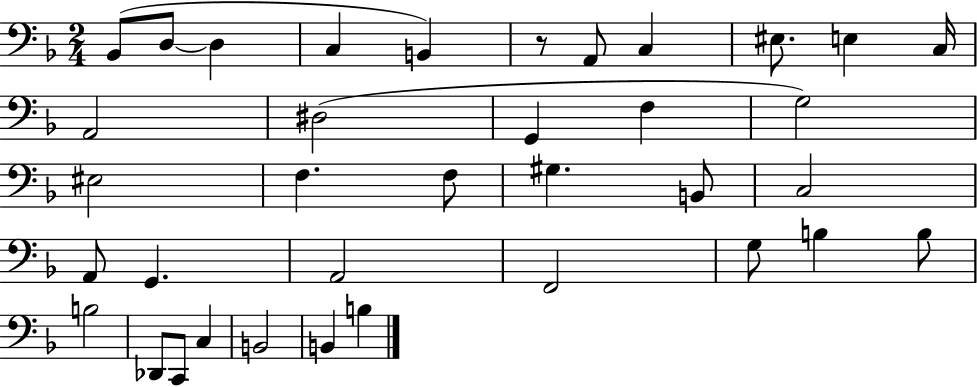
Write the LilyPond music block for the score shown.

{
  \clef bass
  \numericTimeSignature
  \time 2/4
  \key f \major
  bes,8( d8~ d4 | c4 b,4) | r8 a,8 c4 | eis8. e4 c16 | \break a,2 | dis2( | g,4 f4 | g2) | \break eis2 | f4. f8 | gis4. b,8 | c2 | \break a,8 g,4. | a,2 | f,2 | g8 b4 b8 | \break b2 | des,8 c,8 c4 | b,2 | b,4 b4 | \break \bar "|."
}